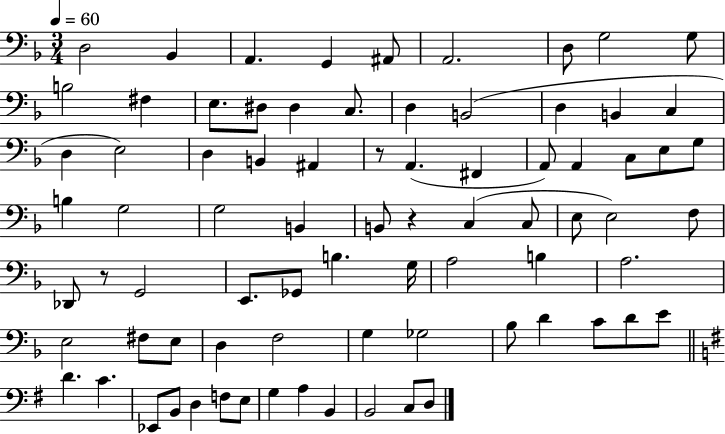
{
  \clef bass
  \numericTimeSignature
  \time 3/4
  \key f \major
  \tempo 4 = 60
  d2 bes,4 | a,4. g,4 ais,8 | a,2. | d8 g2 g8 | \break b2 fis4 | e8. dis8 dis4 c8. | d4 b,2( | d4 b,4 c4 | \break d4 e2) | d4 b,4 ais,4 | r8 a,4.( fis,4 | a,8) a,4 c8 e8 g8 | \break b4 g2 | g2 b,4 | b,8 r4 c4( c8 | e8 e2) f8 | \break des,8 r8 g,2 | e,8. ges,8 b4. g16 | a2 b4 | a2. | \break e2 fis8 e8 | d4 f2 | g4 ges2 | bes8 d'4 c'8 d'8 e'8 | \break \bar "||" \break \key g \major d'4. c'4. | ees,8 b,8 d4 f8 e8 | g4 a4 b,4 | b,2 c8 d8 | \break \bar "|."
}